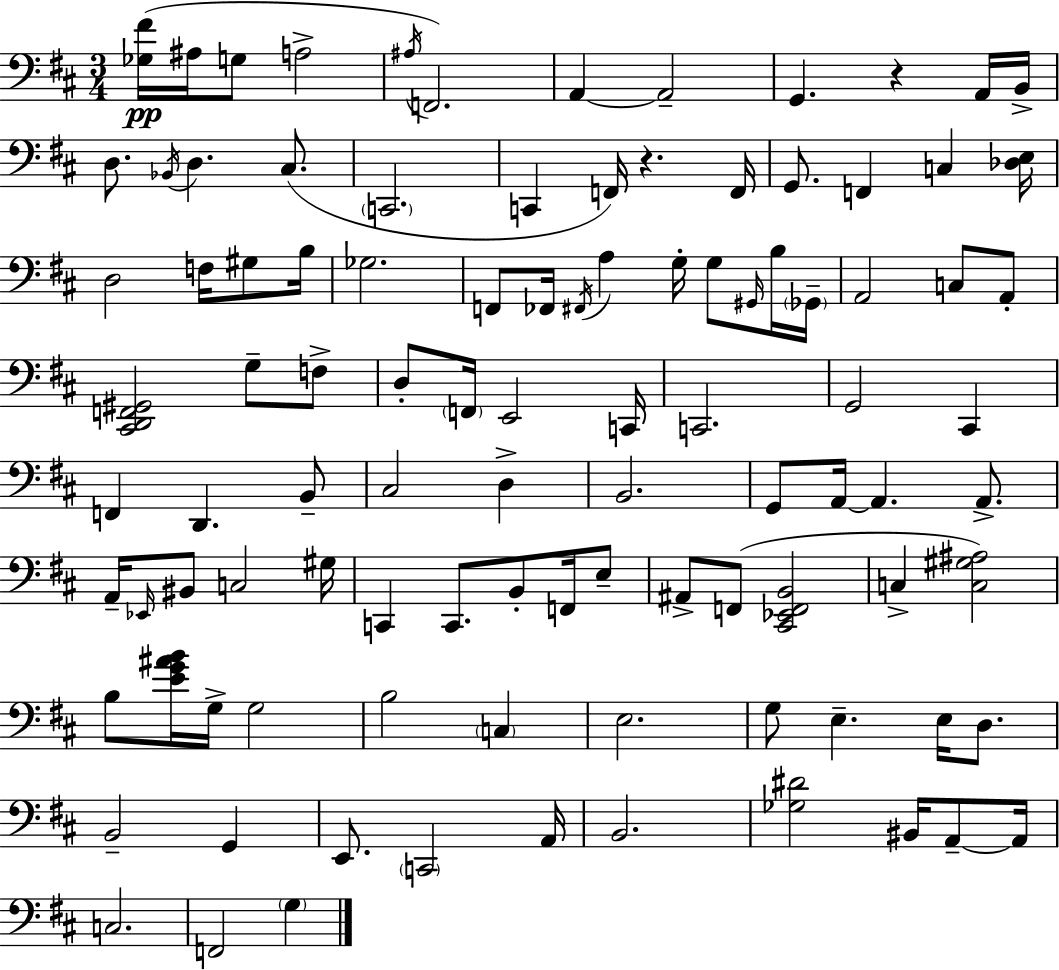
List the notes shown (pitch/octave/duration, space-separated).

[Gb3,F#4]/s A#3/s G3/e A3/h {A#3/s} F2/h. A2/q A2/h G2/q. R/q A2/s B2/s D3/e. {Bb2/s} D3/q. C#3/e. C2/h. C2/q F2/s R/q. F2/s G2/e. F2/q C3/q [Db3,E3]/s D3/h F3/s G#3/e B3/s Gb3/h. F2/e Fb2/s {F#2/s} A3/q G3/s G3/e {G#2/s} B3/s Gb2/s A2/h C3/e A2/e [C#2,D2,F2,G#2]/h G3/e F3/e D3/e F2/s E2/h C2/s C2/h. G2/h C#2/q F2/q D2/q. B2/e C#3/h D3/q B2/h. G2/e A2/s A2/q. A2/e. A2/s {Eb2/s} B#2/e C3/h G#3/s C2/q C2/e. B2/e F2/s E3/e A#2/e F2/e [C#2,Eb2,F2,B2]/h C3/q [C3,G#3,A#3]/h B3/e [E4,G4,A#4,B4]/s G3/s G3/h B3/h C3/q E3/h. G3/e E3/q. E3/s D3/e. B2/h G2/q E2/e. C2/h A2/s B2/h. [Gb3,D#4]/h B#2/s A2/e A2/s C3/h. F2/h G3/q